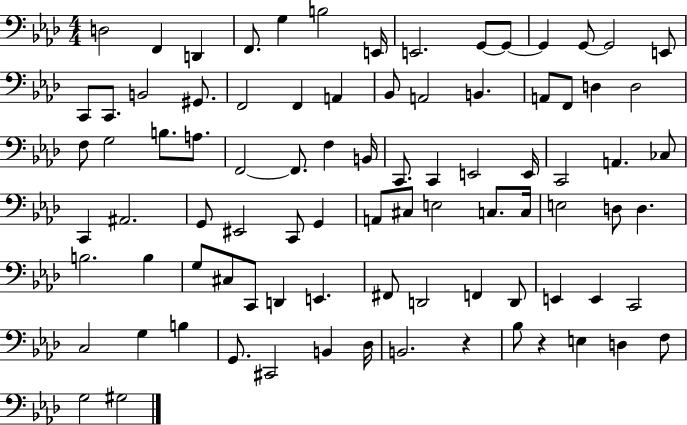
X:1
T:
M:4/4
L:1/8
K:Ab clef=bass
=D,4 F,,2 =D,,2 | F,,3/2 G,2 =B,4 =E,,/2 | =E,,6 G,,- G,,- | G,,2 G,,- G,,4 =E,, |
C,, C,,3/2 =B,,4 ^G,,3/2 | F,,4 F,,2 =A,,2 | B,, =A,,4 =B,,3 | =A,, F,, =D,2 =D,4 |
F, G,4 =B,3/2 =A,3/2 | F,,4- F,,3/2 F,2 =B,,/2 | C,,3/2 C,,2 =E,,4 =E,,/2 | C,,4 =A,,3 _C, |
C,,2 ^A,,6 | G,, ^E,,4 C,, G,,2 | =A,, ^C, =E,4 =C,3/2 =C,/2 | =E,4 =D, =D,3 |
=B,6 =B,2 | G, ^C, =C,, =D,,2 =E,,3 | ^F,, =D,,4 =F,,2 =D,, | =E,,2 =E,,2 C,,4 |
C,4 G,2 =B,2 | G,,3/2 ^C,,4 =B,,2 D,/2 | =B,,6 z2 | B, z2 =E,2 =D,2 F, |
G,4 ^G,4 |]